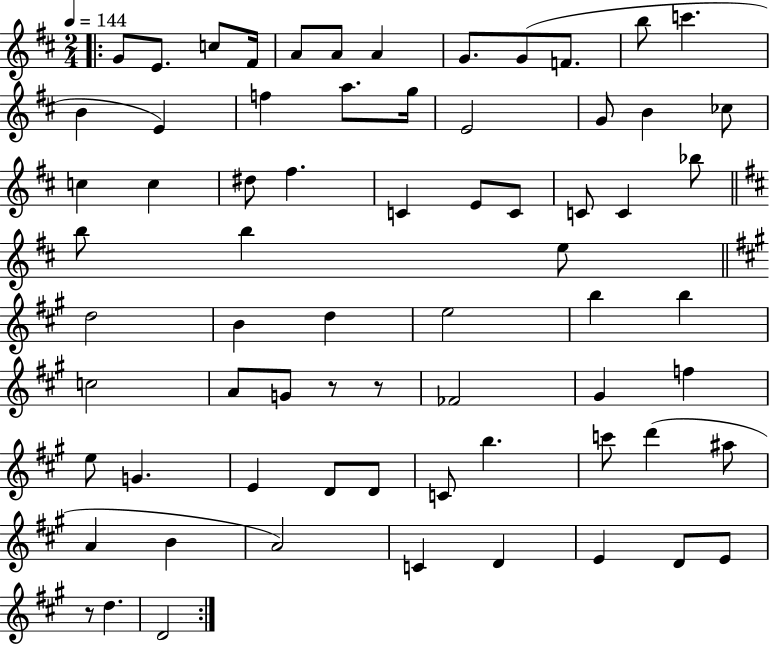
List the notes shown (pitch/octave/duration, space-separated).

G4/e E4/e. C5/e F#4/s A4/e A4/e A4/q G4/e. G4/e F4/e. B5/e C6/q. B4/q E4/q F5/q A5/e. G5/s E4/h G4/e B4/q Cb5/e C5/q C5/q D#5/e F#5/q. C4/q E4/e C4/e C4/e C4/q Bb5/e B5/e B5/q E5/e D5/h B4/q D5/q E5/h B5/q B5/q C5/h A4/e G4/e R/e R/e Fb4/h G#4/q F5/q E5/e G4/q. E4/q D4/e D4/e C4/e B5/q. C6/e D6/q A#5/e A4/q B4/q A4/h C4/q D4/q E4/q D4/e E4/e R/e D5/q. D4/h